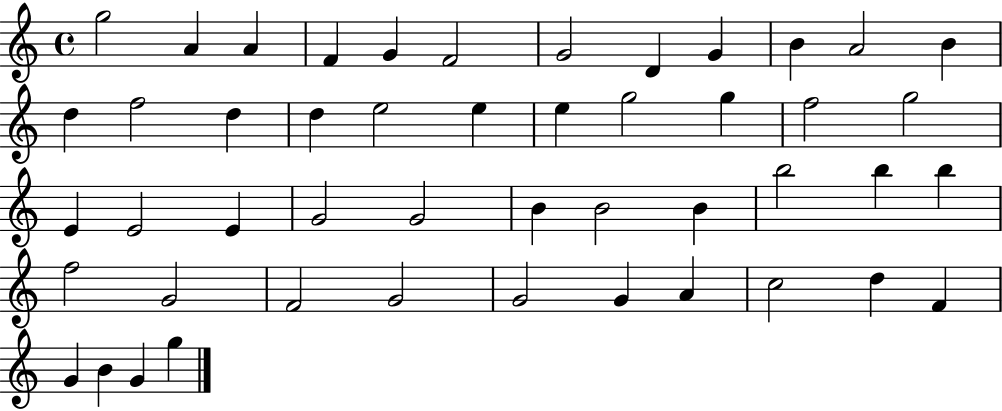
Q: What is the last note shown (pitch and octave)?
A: G5